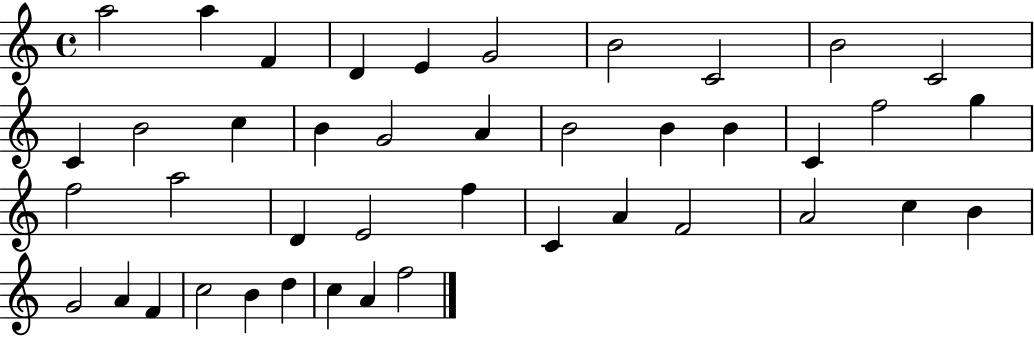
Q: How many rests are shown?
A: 0